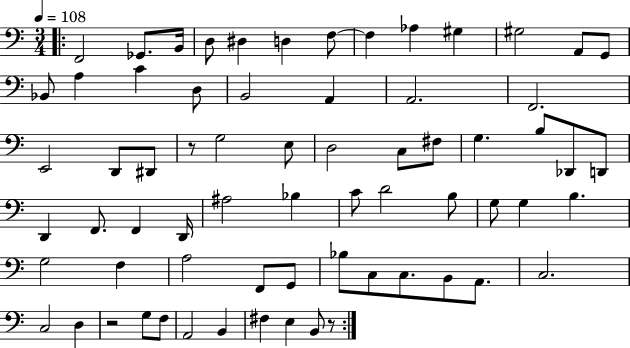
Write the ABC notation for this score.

X:1
T:
M:3/4
L:1/8
Q:1/4=108
K:C clef=bass
|: F,,4 _G,,3/2 B,,/2 | D, ^D,2 =D,2 F,- | F,2 _A,2 ^G,2 | ^G,4 A,, =G,, |
_B,, A,2 C2 D, | B,,4 A,,2 | A,,6 | F,,6 |
E,,4 D,, ^D,, | z G,4 E, | D,4 C, ^F, | G,3 B, _D,, =D,, |
D,,2 F,,3/2 F,,2 D,,/2 | ^A,4 _B,2 | C D4 B, | G, G,2 B,3 |
G,4 F,2 | A,4 F,, G,, | _B, C, C,3/2 =B,, A,,3/2 | C,6 |
C,4 D,2 | z4 G, F, | A,,4 B,,2 | ^F,2 E,2 B,, z :|